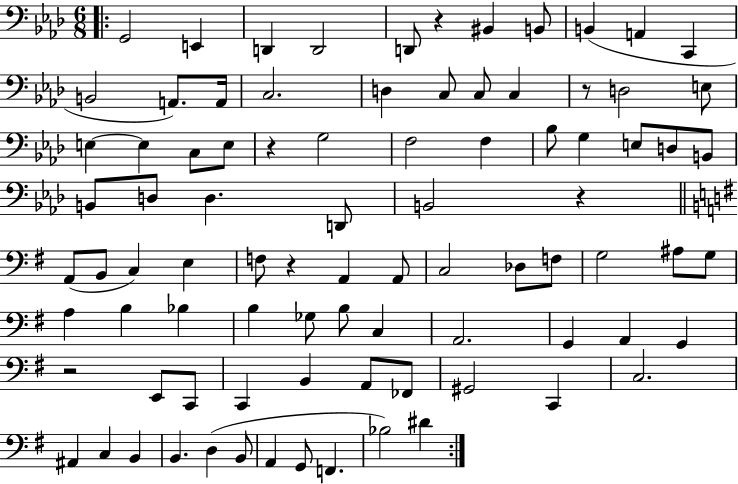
{
  \clef bass
  \numericTimeSignature
  \time 6/8
  \key aes \major
  \repeat volta 2 { \bar ".|:" g,2 e,4 | d,4 d,2 | d,8 r4 bis,4 b,8 | b,4( a,4 c,4 | \break b,2 a,8.) a,16 | c2. | d4 c8 c8 c4 | r8 d2 e8 | \break e4~ e4 c8 e8 | r4 g2 | f2 f4 | bes8 g4 e8 d8 b,8 | \break b,8 d8 d4. d,8 | b,2 r4 | \bar "||" \break \key g \major a,8( b,8 c4) e4 | f8 r4 a,4 a,8 | c2 des8 f8 | g2 ais8 g8 | \break a4 b4 bes4 | b4 ges8 b8 c4 | a,2. | g,4 a,4 g,4 | \break r2 e,8 c,8 | c,4 b,4 a,8 fes,8 | gis,2 c,4 | c2. | \break ais,4 c4 b,4 | b,4. d4( b,8 | a,4 g,8 f,4. | bes2) dis'4 | \break }
}